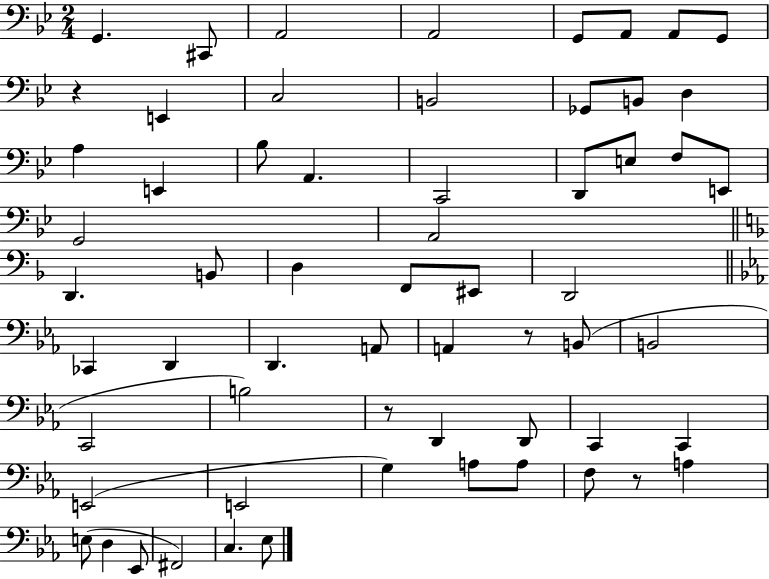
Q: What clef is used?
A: bass